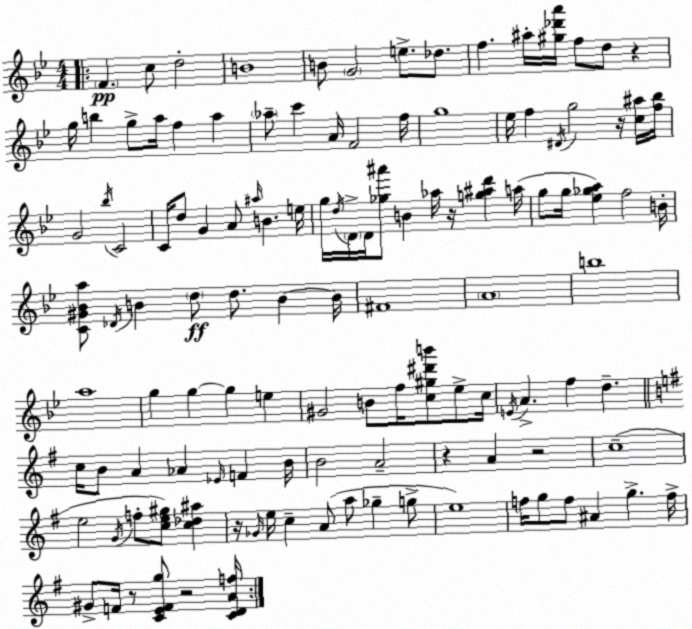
X:1
T:
M:4/4
L:1/8
K:Gm
|: !pp!F3 c .d4 | =B8 | =B G4 !accent!=e3/2 _d3/2 | f3 .^a/2 [^g_d'=a']/2 f =d z2 |
g/2 =b2 !accent!g a/2 f2 a2 | !tenuto!_a c'2 =A/2 F4 f/2 | g8 | e/2 f2 {/^D/2} g4 z/2 [c^a]/2 [fb]/2 |
G4 {/b/2} C4 | C/2 d G2 A {^a/2} =B3 =e/2 | g/2 {/d/2} !accent!D/2 D/2 [_g^a'] =B2 _a/2 z/2 [=g^ad']2 (=a/2 | g g/2 [e_ga]2) f4 .=B/2 |
[C^GBa] {/_D/2} =B2 !ff!=d =d3/2 =B2- =B/2 | ^F8 | A8 | =b8 |
a8 | g2 g2- g2 =e2 | ^G4 =B f/2 [c^g^d'=b'] !accent!e c/2 | {/=E/2} !accent!A3 f2 !tenuto!d3 ||
K:G
c/2 B A2 _A2 {_E/2} =F2 B/2 | B4 !tenuto!A4 | z2 A2 z4 | (!tenuto!c8 |
e4 {/G/2} .=f [ce^g]) [c_d^a]2 | z/2 {_G/2} e/2 !tenuto!c2 (A a !tenuto!_g2 !accent!=g | e8) | =f/2 g =f ^A2 !accent!g3 !accent!=f/2 |
!accent!^G =F/2 z [CE=F=g] z4 [CDA=f]/2 :|